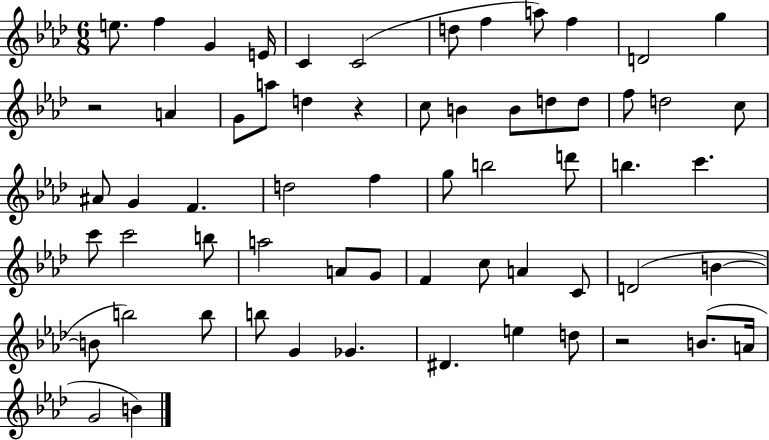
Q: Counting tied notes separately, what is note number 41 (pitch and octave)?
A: F4